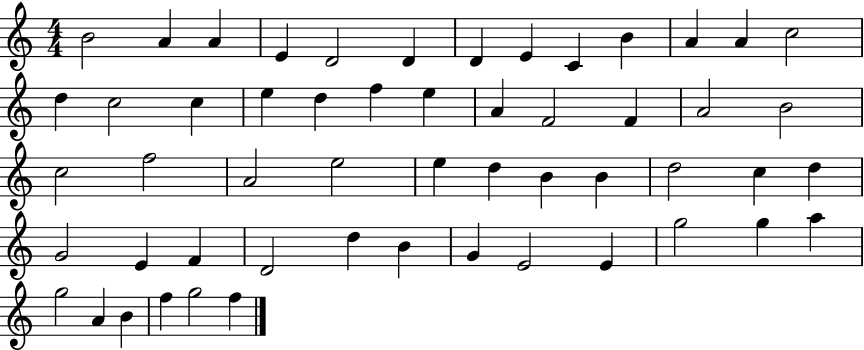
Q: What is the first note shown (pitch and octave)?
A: B4